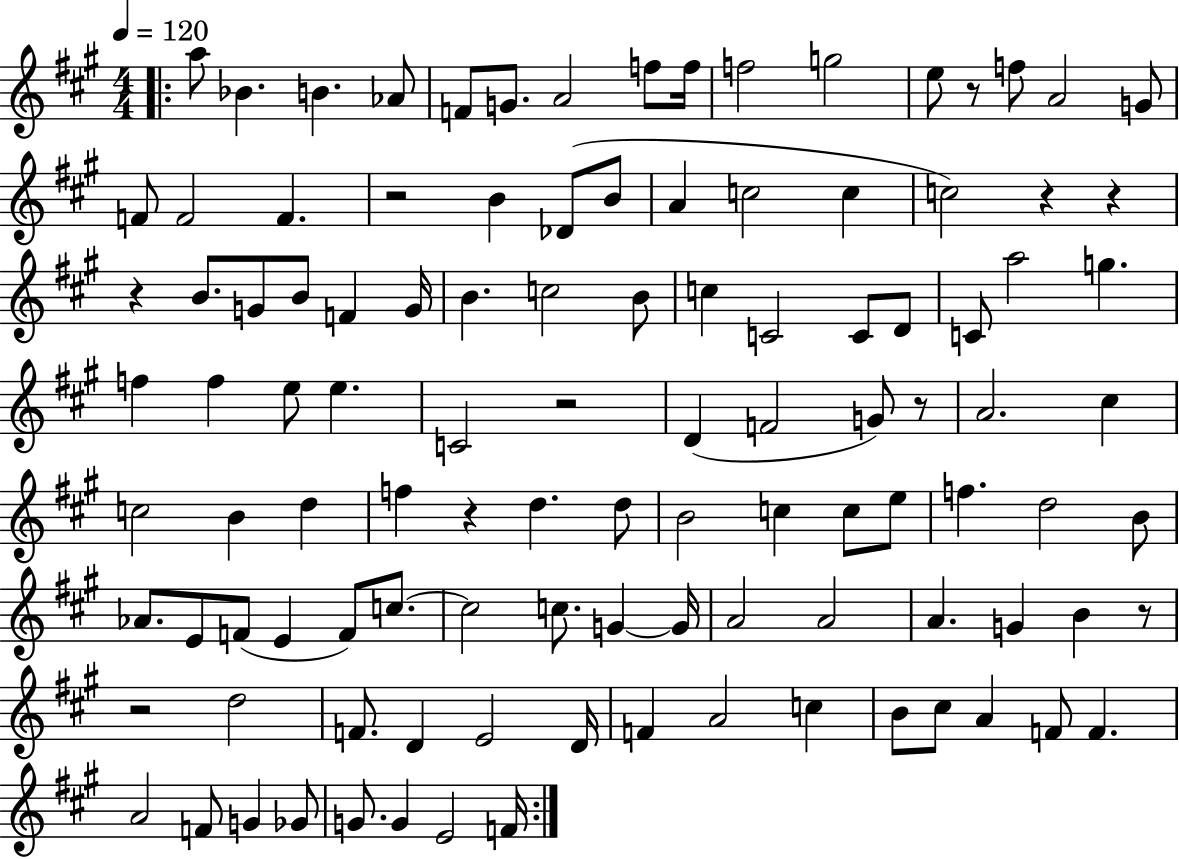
A5/e Bb4/q. B4/q. Ab4/e F4/e G4/e. A4/h F5/e F5/s F5/h G5/h E5/e R/e F5/e A4/h G4/e F4/e F4/h F4/q. R/h B4/q Db4/e B4/e A4/q C5/h C5/q C5/h R/q R/q R/q B4/e. G4/e B4/e F4/q G4/s B4/q. C5/h B4/e C5/q C4/h C4/e D4/e C4/e A5/h G5/q. F5/q F5/q E5/e E5/q. C4/h R/h D4/q F4/h G4/e R/e A4/h. C#5/q C5/h B4/q D5/q F5/q R/q D5/q. D5/e B4/h C5/q C5/e E5/e F5/q. D5/h B4/e Ab4/e. E4/e F4/e E4/q F4/e C5/e. C5/h C5/e. G4/q G4/s A4/h A4/h A4/q. G4/q B4/q R/e R/h D5/h F4/e. D4/q E4/h D4/s F4/q A4/h C5/q B4/e C#5/e A4/q F4/e F4/q. A4/h F4/e G4/q Gb4/e G4/e. G4/q E4/h F4/s